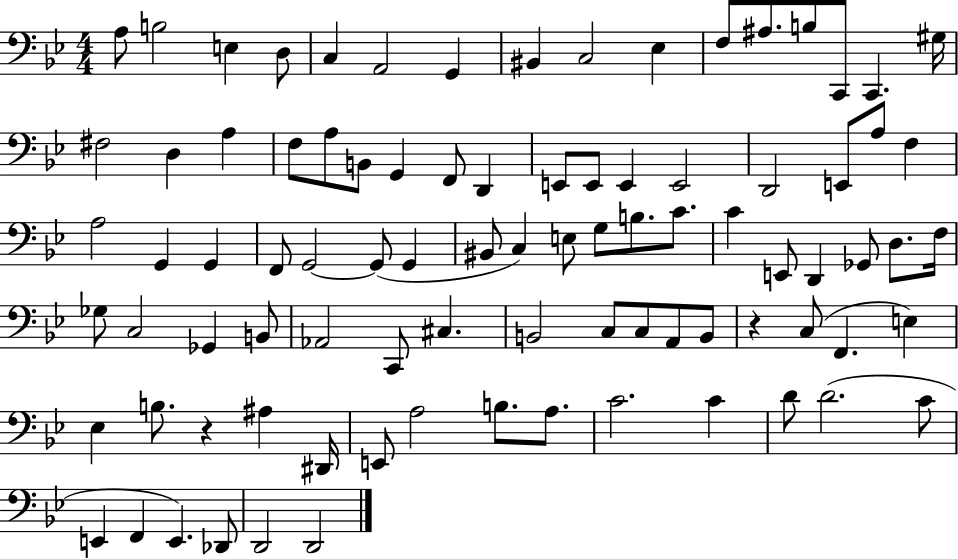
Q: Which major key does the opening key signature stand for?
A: Bb major